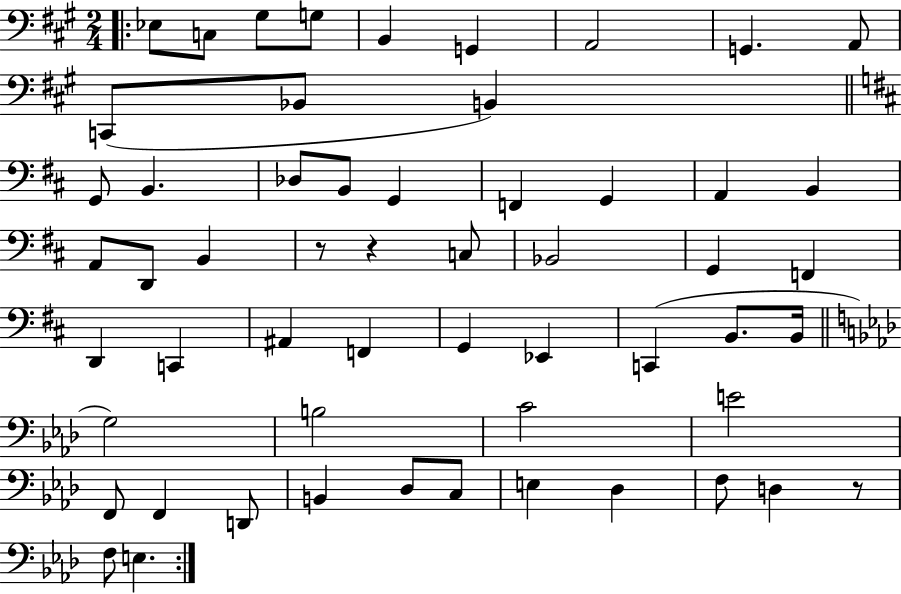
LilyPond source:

{
  \clef bass
  \numericTimeSignature
  \time 2/4
  \key a \major
  \repeat volta 2 { \bar ".|:" ees8 c8 gis8 g8 | b,4 g,4 | a,2 | g,4. a,8 | \break c,8( bes,8 b,4) | \bar "||" \break \key d \major g,8 b,4. | des8 b,8 g,4 | f,4 g,4 | a,4 b,4 | \break a,8 d,8 b,4 | r8 r4 c8 | bes,2 | g,4 f,4 | \break d,4 c,4 | ais,4 f,4 | g,4 ees,4 | c,4( b,8. b,16 | \break \bar "||" \break \key f \minor g2) | b2 | c'2 | e'2 | \break f,8 f,4 d,8 | b,4 des8 c8 | e4 des4 | f8 d4 r8 | \break f8 e4. | }
}